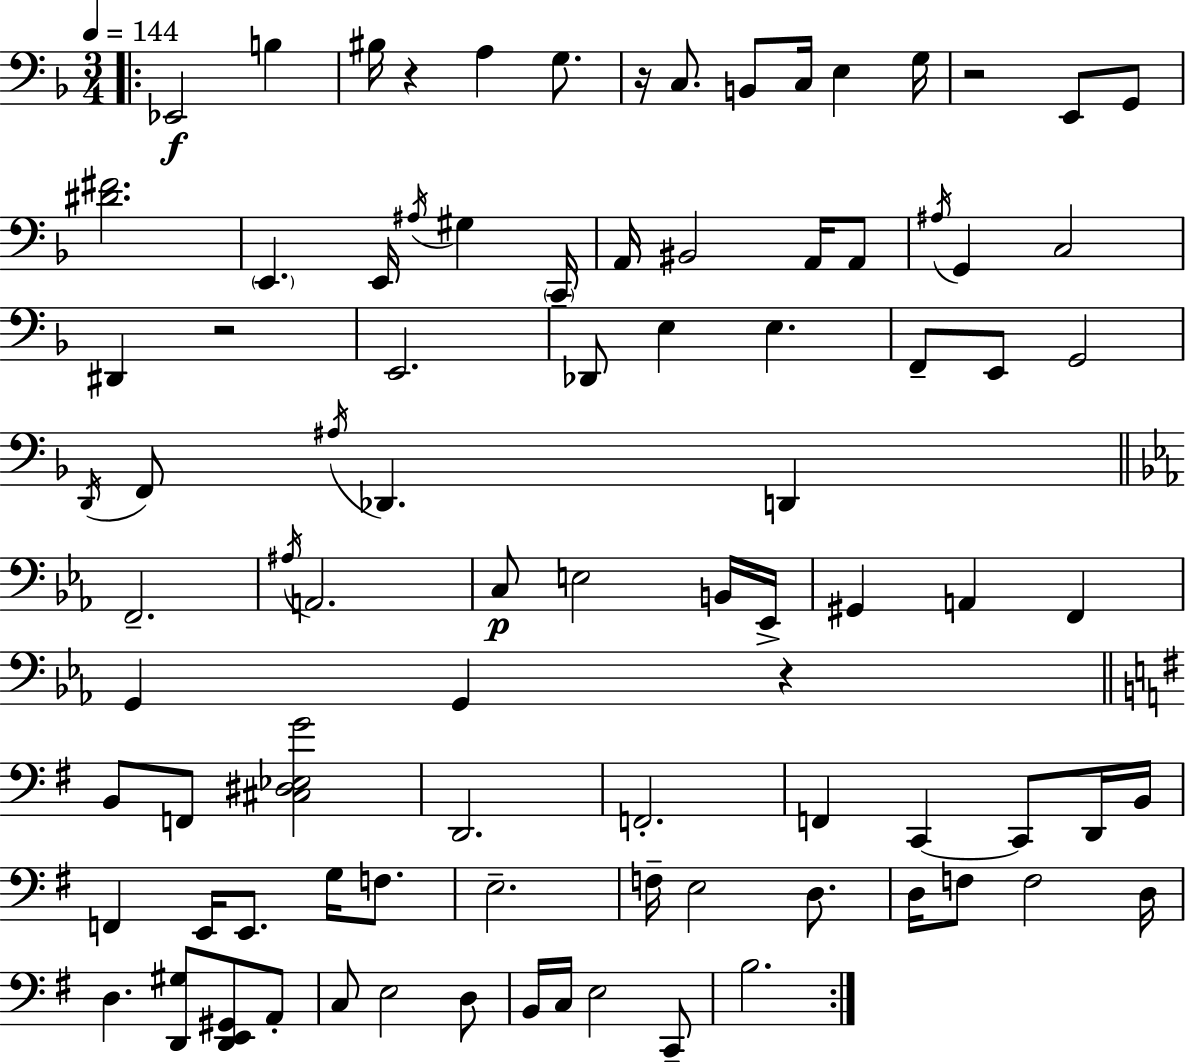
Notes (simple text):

Eb2/h B3/q B#3/s R/q A3/q G3/e. R/s C3/e. B2/e C3/s E3/q G3/s R/h E2/e G2/e [D#4,F#4]/h. E2/q. E2/s {A#3/s} G#3/q C2/s A2/s B#2/h A2/s A2/e {A#3/s} G2/q C3/h D#2/q R/h E2/h. Db2/e E3/q E3/q. F2/e E2/e G2/h {D2/s} F2/e {A#3/s} Db2/q. D2/q F2/h. {A#3/s} A2/h. C3/e E3/h B2/s Eb2/s G#2/q A2/q F2/q G2/q G2/q R/q B2/e F2/e [C#3,D#3,Eb3,G4]/h D2/h. F2/h. F2/q C2/q C2/e D2/s B2/s F2/q E2/s E2/e. G3/s F3/e. E3/h. F3/s E3/h D3/e. D3/s F3/e F3/h D3/s D3/q. [D2,G#3]/e [D2,E2,G#2]/e A2/e C3/e E3/h D3/e B2/s C3/s E3/h C2/e B3/h.